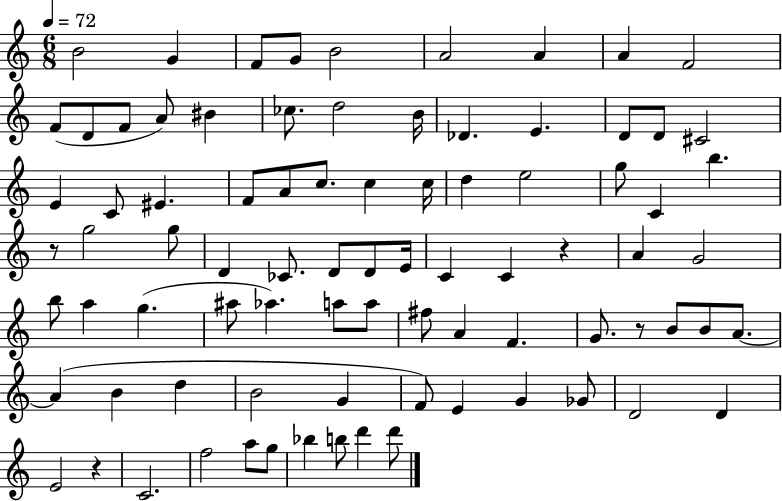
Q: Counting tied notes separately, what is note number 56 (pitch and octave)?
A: F4